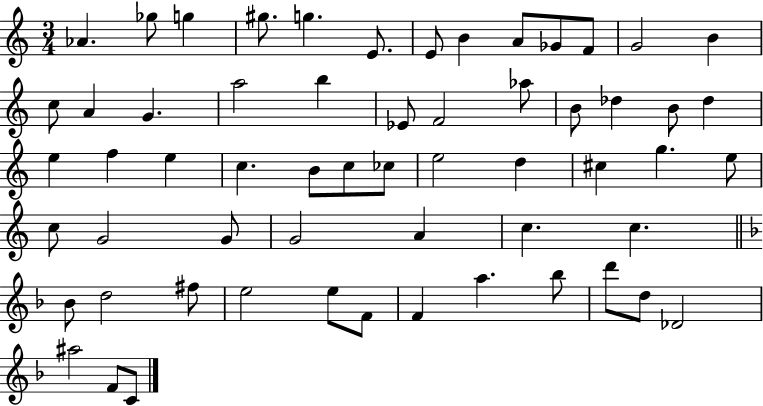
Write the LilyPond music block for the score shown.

{
  \clef treble
  \numericTimeSignature
  \time 3/4
  \key c \major
  aes'4. ges''8 g''4 | gis''8. g''4. e'8. | e'8 b'4 a'8 ges'8 f'8 | g'2 b'4 | \break c''8 a'4 g'4. | a''2 b''4 | ees'8 f'2 aes''8 | b'8 des''4 b'8 des''4 | \break e''4 f''4 e''4 | c''4. b'8 c''8 ces''8 | e''2 d''4 | cis''4 g''4. e''8 | \break c''8 g'2 g'8 | g'2 a'4 | c''4. c''4. | \bar "||" \break \key f \major bes'8 d''2 fis''8 | e''2 e''8 f'8 | f'4 a''4. bes''8 | d'''8 d''8 des'2 | \break ais''2 f'8 c'8 | \bar "|."
}